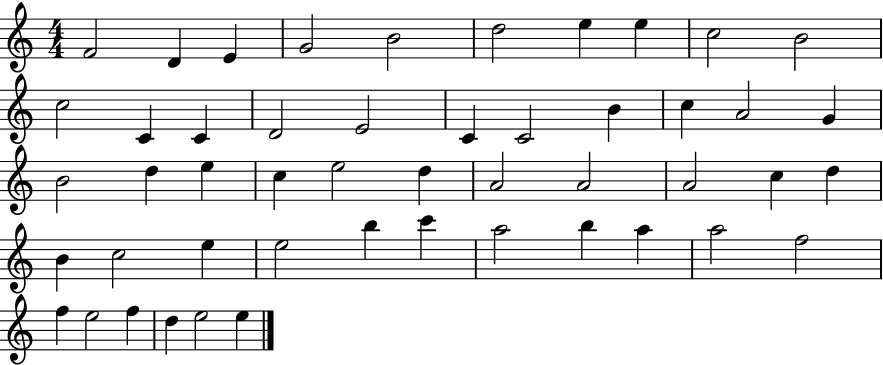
X:1
T:
M:4/4
L:1/8
K:C
F4 D2 E2 | G4 B4 | d4 e2 e2 | c4 B4 |
c4 C2 C2 | D4 E4 | C2 C4 B2 | c2 A4 G2 |
B4 d2 e2 | c2 e4 d2 | A4 A4 | A4 c2 d2 |
B2 c4 e2 | e4 b2 c'2 | a4 b2 a2 | a4 f4 |
f2 e4 f2 | d2 e4 e2 |]